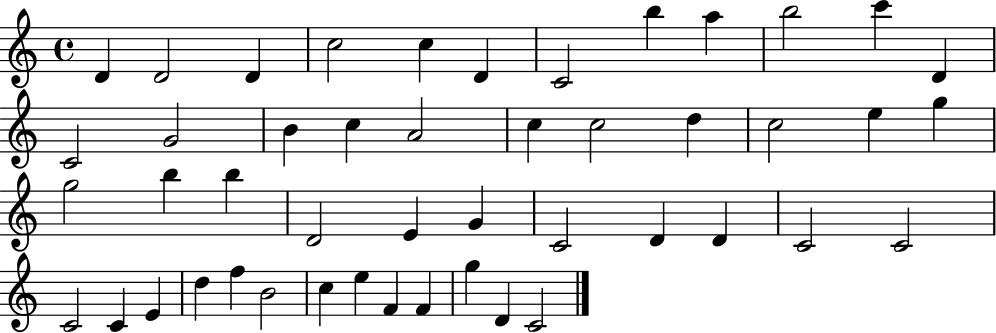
D4/q D4/h D4/q C5/h C5/q D4/q C4/h B5/q A5/q B5/h C6/q D4/q C4/h G4/h B4/q C5/q A4/h C5/q C5/h D5/q C5/h E5/q G5/q G5/h B5/q B5/q D4/h E4/q G4/q C4/h D4/q D4/q C4/h C4/h C4/h C4/q E4/q D5/q F5/q B4/h C5/q E5/q F4/q F4/q G5/q D4/q C4/h